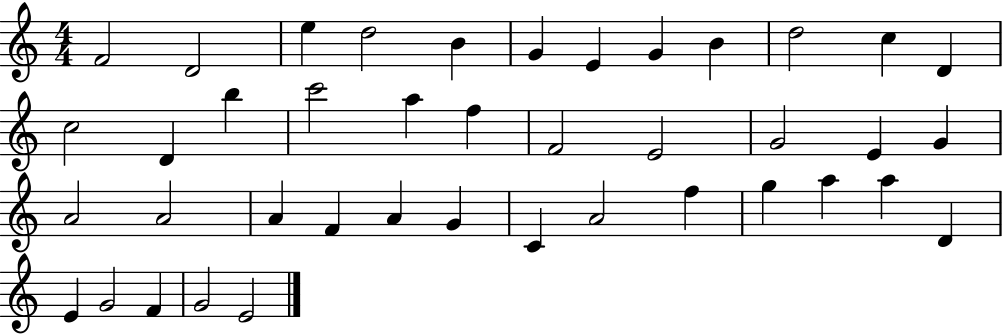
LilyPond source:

{
  \clef treble
  \numericTimeSignature
  \time 4/4
  \key c \major
  f'2 d'2 | e''4 d''2 b'4 | g'4 e'4 g'4 b'4 | d''2 c''4 d'4 | \break c''2 d'4 b''4 | c'''2 a''4 f''4 | f'2 e'2 | g'2 e'4 g'4 | \break a'2 a'2 | a'4 f'4 a'4 g'4 | c'4 a'2 f''4 | g''4 a''4 a''4 d'4 | \break e'4 g'2 f'4 | g'2 e'2 | \bar "|."
}